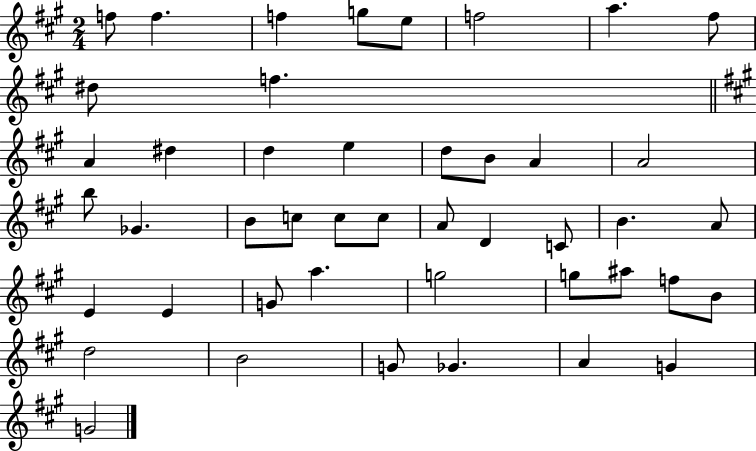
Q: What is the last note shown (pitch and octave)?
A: G4